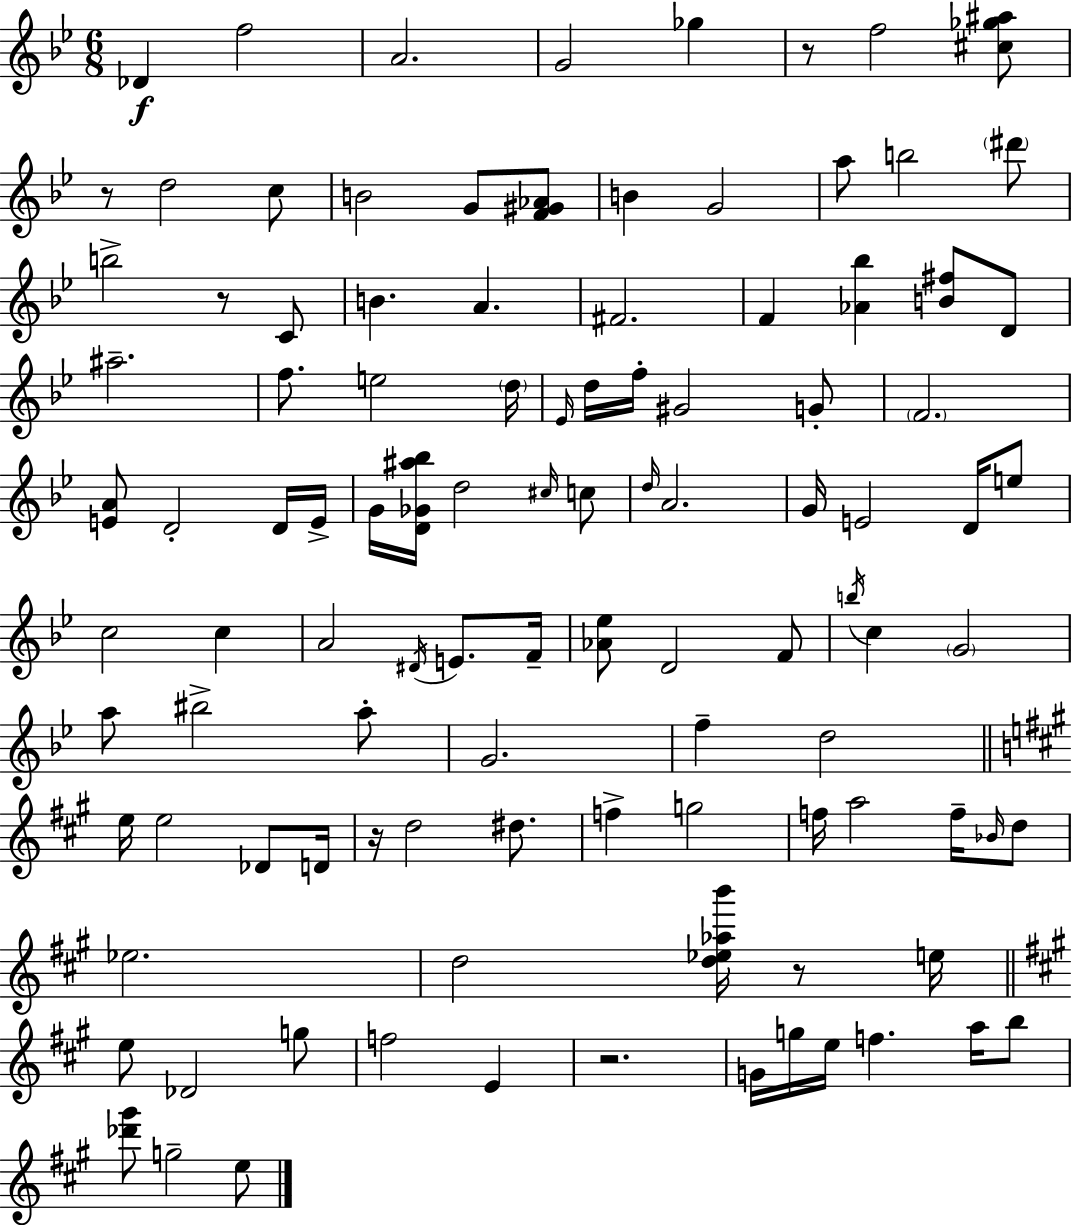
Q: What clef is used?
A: treble